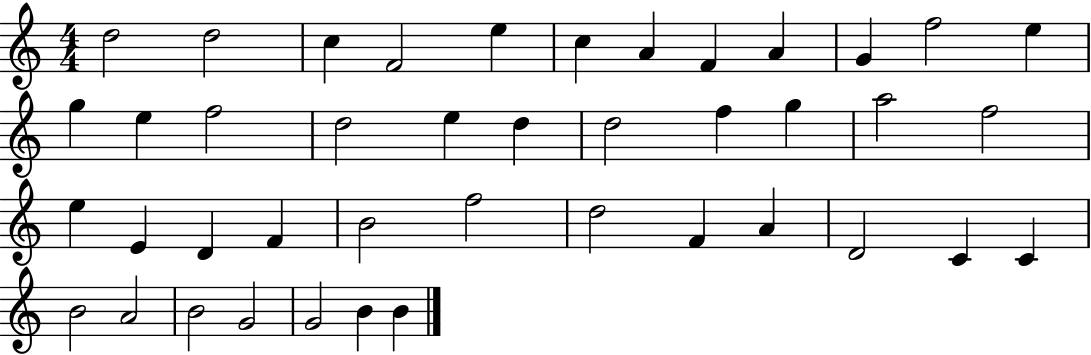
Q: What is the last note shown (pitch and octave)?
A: B4